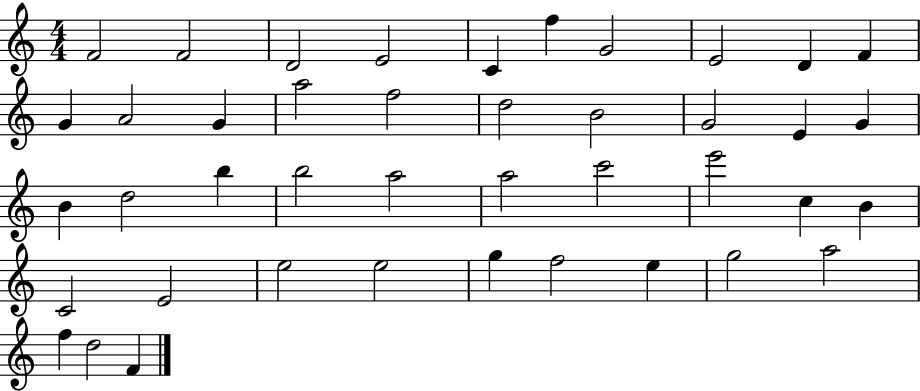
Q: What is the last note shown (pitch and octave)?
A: F4